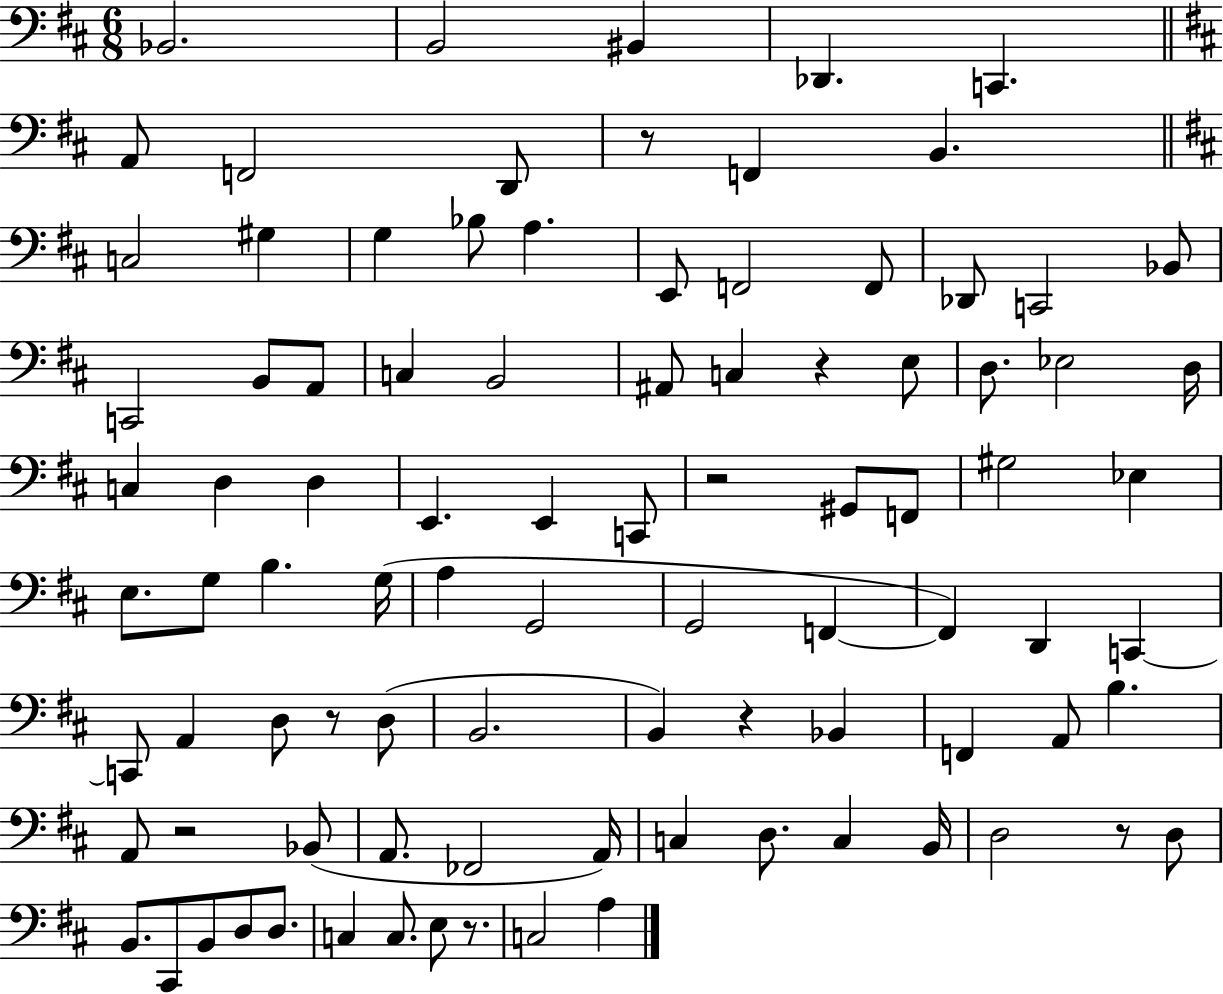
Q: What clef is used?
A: bass